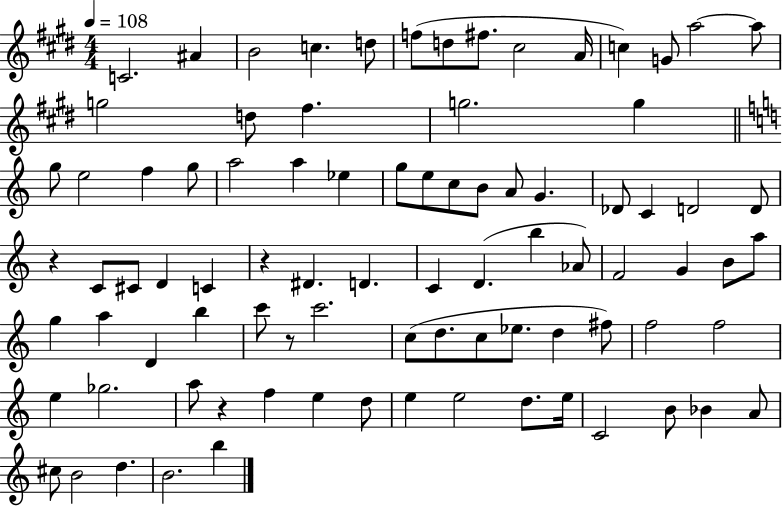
C4/h. A#4/q B4/h C5/q. D5/e F5/e D5/e F#5/e. C#5/h A4/s C5/q G4/e A5/h A5/e G5/h D5/e F#5/q. G5/h. G5/q G5/e E5/h F5/q G5/e A5/h A5/q Eb5/q G5/e E5/e C5/e B4/e A4/e G4/q. Db4/e C4/q D4/h D4/e R/q C4/e C#4/e D4/q C4/q R/q D#4/q. D4/q. C4/q D4/q. B5/q Ab4/e F4/h G4/q B4/e A5/e G5/q A5/q D4/q B5/q C6/e R/e C6/h. C5/e D5/e. C5/e Eb5/e. D5/q F#5/e F5/h F5/h E5/q Gb5/h. A5/e R/q F5/q E5/q D5/e E5/q E5/h D5/e. E5/s C4/h B4/e Bb4/q A4/e C#5/e B4/h D5/q. B4/h. B5/q